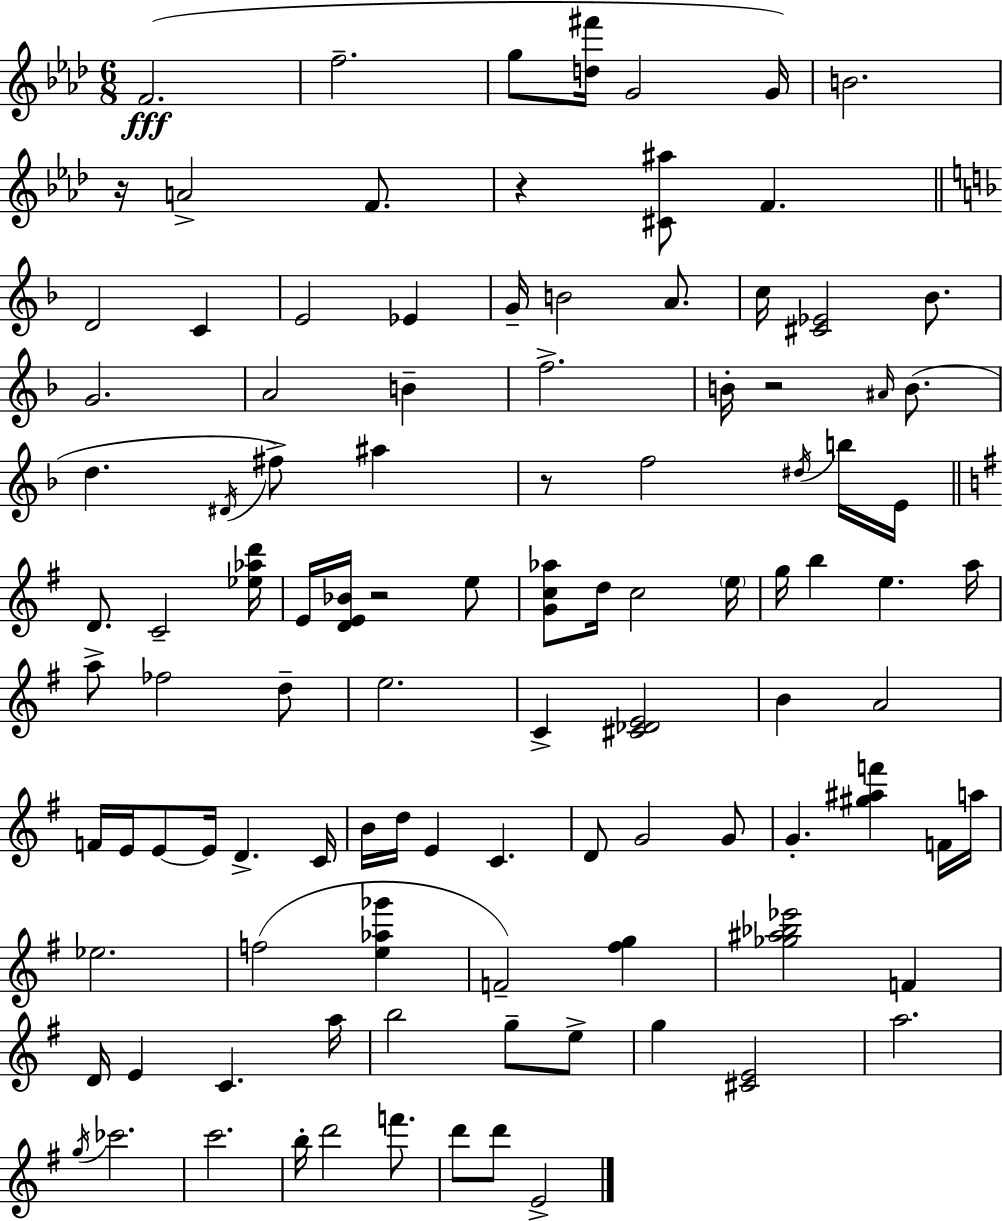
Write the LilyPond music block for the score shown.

{
  \clef treble
  \numericTimeSignature
  \time 6/8
  \key f \minor
  f'2.(\fff | f''2.-- | g''8 <d'' fis'''>16 g'2 g'16) | b'2. | \break r16 a'2-> f'8. | r4 <cis' ais''>8 f'4. | \bar "||" \break \key f \major d'2 c'4 | e'2 ees'4 | g'16-- b'2 a'8. | c''16 <cis' ees'>2 bes'8. | \break g'2. | a'2 b'4-- | f''2.-> | b'16-. r2 \grace { ais'16 }( b'8. | \break d''4. \acciaccatura { dis'16 }) fis''8-> ais''4 | r8 f''2 \acciaccatura { dis''16 } b''16 e'16 | \bar "||" \break \key g \major d'8. c'2-- <ees'' aes'' d'''>16 | e'16 <d' e' bes'>16 r2 e''8 | <g' c'' aes''>8 d''16 c''2 \parenthesize e''16 | g''16 b''4 e''4. a''16 | \break a''8-> fes''2 d''8-- | e''2. | c'4-> <cis' des' e'>2 | b'4 a'2 | \break f'16 e'16 e'8~ e'16 d'4.-> c'16 | b'16 d''16 e'4 c'4. | d'8 g'2 g'8 | g'4.-. <gis'' ais'' f'''>4 f'16 a''16 | \break ees''2. | f''2( <e'' aes'' ges'''>4 | f'2--) <fis'' g''>4 | <ges'' ais'' bes'' ees'''>2 f'4 | \break d'16 e'4 c'4. a''16 | b''2 g''8-- e''8-> | g''4 <cis' e'>2 | a''2. | \break \acciaccatura { g''16 } ces'''2. | c'''2. | b''16-. d'''2 f'''8. | d'''8 d'''8 e'2-> | \break \bar "|."
}